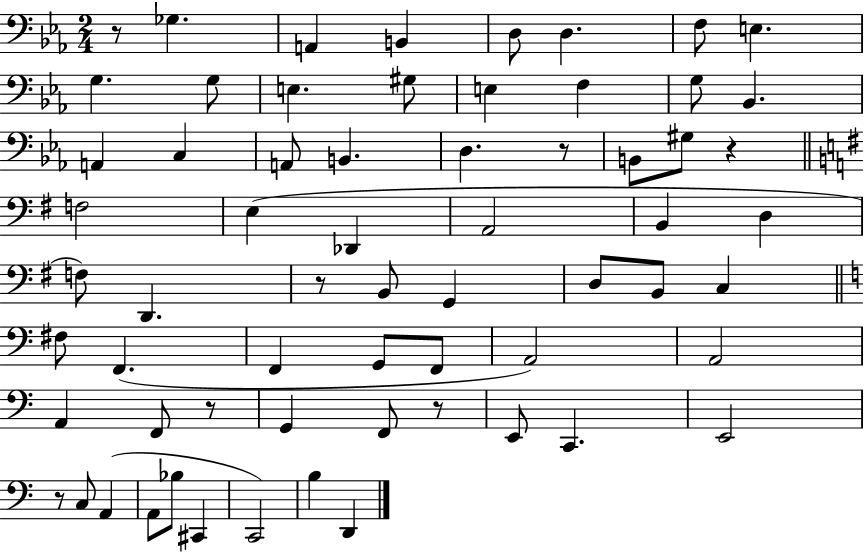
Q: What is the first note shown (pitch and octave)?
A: Gb3